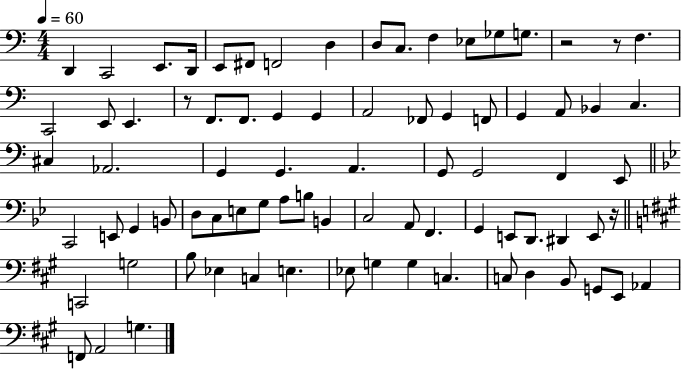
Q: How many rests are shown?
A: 4